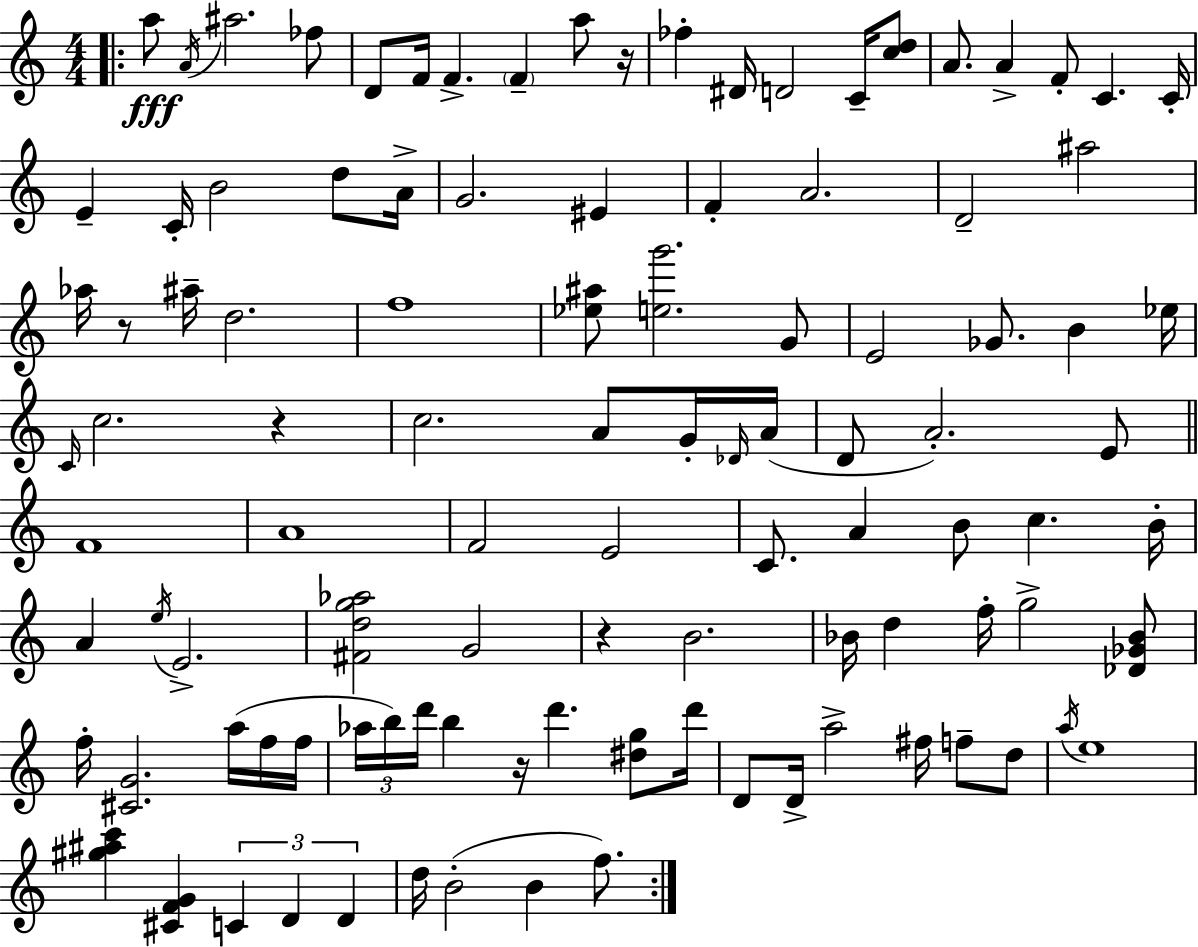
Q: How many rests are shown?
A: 5